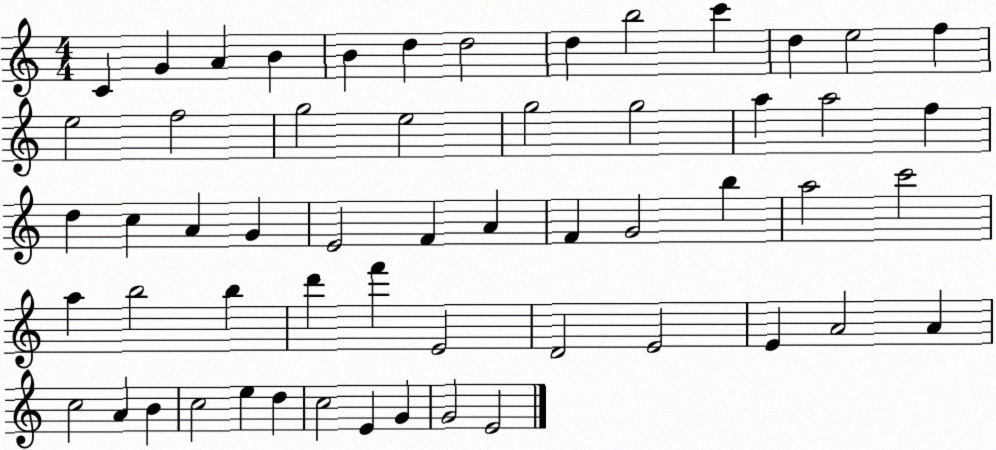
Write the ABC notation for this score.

X:1
T:
M:4/4
L:1/8
K:C
C2 G2 A2 B2 | B2 d2 d4 | d2 b4 c'2 | d2 e4 f2 |
e4 f4 | g4 e4 | g4 g4 | a2 a4 f2 |
d2 c2 A2 G2 | E4 F2 A2 | F2 G4 b2 | a4 c'4 |
a2 b4 b2 | d'2 f'2 E4 | D4 E4 | E2 A4 A2 |
c4 A2 B2 | c4 e2 d2 | c4 E2 G2 | G4 E4 |]